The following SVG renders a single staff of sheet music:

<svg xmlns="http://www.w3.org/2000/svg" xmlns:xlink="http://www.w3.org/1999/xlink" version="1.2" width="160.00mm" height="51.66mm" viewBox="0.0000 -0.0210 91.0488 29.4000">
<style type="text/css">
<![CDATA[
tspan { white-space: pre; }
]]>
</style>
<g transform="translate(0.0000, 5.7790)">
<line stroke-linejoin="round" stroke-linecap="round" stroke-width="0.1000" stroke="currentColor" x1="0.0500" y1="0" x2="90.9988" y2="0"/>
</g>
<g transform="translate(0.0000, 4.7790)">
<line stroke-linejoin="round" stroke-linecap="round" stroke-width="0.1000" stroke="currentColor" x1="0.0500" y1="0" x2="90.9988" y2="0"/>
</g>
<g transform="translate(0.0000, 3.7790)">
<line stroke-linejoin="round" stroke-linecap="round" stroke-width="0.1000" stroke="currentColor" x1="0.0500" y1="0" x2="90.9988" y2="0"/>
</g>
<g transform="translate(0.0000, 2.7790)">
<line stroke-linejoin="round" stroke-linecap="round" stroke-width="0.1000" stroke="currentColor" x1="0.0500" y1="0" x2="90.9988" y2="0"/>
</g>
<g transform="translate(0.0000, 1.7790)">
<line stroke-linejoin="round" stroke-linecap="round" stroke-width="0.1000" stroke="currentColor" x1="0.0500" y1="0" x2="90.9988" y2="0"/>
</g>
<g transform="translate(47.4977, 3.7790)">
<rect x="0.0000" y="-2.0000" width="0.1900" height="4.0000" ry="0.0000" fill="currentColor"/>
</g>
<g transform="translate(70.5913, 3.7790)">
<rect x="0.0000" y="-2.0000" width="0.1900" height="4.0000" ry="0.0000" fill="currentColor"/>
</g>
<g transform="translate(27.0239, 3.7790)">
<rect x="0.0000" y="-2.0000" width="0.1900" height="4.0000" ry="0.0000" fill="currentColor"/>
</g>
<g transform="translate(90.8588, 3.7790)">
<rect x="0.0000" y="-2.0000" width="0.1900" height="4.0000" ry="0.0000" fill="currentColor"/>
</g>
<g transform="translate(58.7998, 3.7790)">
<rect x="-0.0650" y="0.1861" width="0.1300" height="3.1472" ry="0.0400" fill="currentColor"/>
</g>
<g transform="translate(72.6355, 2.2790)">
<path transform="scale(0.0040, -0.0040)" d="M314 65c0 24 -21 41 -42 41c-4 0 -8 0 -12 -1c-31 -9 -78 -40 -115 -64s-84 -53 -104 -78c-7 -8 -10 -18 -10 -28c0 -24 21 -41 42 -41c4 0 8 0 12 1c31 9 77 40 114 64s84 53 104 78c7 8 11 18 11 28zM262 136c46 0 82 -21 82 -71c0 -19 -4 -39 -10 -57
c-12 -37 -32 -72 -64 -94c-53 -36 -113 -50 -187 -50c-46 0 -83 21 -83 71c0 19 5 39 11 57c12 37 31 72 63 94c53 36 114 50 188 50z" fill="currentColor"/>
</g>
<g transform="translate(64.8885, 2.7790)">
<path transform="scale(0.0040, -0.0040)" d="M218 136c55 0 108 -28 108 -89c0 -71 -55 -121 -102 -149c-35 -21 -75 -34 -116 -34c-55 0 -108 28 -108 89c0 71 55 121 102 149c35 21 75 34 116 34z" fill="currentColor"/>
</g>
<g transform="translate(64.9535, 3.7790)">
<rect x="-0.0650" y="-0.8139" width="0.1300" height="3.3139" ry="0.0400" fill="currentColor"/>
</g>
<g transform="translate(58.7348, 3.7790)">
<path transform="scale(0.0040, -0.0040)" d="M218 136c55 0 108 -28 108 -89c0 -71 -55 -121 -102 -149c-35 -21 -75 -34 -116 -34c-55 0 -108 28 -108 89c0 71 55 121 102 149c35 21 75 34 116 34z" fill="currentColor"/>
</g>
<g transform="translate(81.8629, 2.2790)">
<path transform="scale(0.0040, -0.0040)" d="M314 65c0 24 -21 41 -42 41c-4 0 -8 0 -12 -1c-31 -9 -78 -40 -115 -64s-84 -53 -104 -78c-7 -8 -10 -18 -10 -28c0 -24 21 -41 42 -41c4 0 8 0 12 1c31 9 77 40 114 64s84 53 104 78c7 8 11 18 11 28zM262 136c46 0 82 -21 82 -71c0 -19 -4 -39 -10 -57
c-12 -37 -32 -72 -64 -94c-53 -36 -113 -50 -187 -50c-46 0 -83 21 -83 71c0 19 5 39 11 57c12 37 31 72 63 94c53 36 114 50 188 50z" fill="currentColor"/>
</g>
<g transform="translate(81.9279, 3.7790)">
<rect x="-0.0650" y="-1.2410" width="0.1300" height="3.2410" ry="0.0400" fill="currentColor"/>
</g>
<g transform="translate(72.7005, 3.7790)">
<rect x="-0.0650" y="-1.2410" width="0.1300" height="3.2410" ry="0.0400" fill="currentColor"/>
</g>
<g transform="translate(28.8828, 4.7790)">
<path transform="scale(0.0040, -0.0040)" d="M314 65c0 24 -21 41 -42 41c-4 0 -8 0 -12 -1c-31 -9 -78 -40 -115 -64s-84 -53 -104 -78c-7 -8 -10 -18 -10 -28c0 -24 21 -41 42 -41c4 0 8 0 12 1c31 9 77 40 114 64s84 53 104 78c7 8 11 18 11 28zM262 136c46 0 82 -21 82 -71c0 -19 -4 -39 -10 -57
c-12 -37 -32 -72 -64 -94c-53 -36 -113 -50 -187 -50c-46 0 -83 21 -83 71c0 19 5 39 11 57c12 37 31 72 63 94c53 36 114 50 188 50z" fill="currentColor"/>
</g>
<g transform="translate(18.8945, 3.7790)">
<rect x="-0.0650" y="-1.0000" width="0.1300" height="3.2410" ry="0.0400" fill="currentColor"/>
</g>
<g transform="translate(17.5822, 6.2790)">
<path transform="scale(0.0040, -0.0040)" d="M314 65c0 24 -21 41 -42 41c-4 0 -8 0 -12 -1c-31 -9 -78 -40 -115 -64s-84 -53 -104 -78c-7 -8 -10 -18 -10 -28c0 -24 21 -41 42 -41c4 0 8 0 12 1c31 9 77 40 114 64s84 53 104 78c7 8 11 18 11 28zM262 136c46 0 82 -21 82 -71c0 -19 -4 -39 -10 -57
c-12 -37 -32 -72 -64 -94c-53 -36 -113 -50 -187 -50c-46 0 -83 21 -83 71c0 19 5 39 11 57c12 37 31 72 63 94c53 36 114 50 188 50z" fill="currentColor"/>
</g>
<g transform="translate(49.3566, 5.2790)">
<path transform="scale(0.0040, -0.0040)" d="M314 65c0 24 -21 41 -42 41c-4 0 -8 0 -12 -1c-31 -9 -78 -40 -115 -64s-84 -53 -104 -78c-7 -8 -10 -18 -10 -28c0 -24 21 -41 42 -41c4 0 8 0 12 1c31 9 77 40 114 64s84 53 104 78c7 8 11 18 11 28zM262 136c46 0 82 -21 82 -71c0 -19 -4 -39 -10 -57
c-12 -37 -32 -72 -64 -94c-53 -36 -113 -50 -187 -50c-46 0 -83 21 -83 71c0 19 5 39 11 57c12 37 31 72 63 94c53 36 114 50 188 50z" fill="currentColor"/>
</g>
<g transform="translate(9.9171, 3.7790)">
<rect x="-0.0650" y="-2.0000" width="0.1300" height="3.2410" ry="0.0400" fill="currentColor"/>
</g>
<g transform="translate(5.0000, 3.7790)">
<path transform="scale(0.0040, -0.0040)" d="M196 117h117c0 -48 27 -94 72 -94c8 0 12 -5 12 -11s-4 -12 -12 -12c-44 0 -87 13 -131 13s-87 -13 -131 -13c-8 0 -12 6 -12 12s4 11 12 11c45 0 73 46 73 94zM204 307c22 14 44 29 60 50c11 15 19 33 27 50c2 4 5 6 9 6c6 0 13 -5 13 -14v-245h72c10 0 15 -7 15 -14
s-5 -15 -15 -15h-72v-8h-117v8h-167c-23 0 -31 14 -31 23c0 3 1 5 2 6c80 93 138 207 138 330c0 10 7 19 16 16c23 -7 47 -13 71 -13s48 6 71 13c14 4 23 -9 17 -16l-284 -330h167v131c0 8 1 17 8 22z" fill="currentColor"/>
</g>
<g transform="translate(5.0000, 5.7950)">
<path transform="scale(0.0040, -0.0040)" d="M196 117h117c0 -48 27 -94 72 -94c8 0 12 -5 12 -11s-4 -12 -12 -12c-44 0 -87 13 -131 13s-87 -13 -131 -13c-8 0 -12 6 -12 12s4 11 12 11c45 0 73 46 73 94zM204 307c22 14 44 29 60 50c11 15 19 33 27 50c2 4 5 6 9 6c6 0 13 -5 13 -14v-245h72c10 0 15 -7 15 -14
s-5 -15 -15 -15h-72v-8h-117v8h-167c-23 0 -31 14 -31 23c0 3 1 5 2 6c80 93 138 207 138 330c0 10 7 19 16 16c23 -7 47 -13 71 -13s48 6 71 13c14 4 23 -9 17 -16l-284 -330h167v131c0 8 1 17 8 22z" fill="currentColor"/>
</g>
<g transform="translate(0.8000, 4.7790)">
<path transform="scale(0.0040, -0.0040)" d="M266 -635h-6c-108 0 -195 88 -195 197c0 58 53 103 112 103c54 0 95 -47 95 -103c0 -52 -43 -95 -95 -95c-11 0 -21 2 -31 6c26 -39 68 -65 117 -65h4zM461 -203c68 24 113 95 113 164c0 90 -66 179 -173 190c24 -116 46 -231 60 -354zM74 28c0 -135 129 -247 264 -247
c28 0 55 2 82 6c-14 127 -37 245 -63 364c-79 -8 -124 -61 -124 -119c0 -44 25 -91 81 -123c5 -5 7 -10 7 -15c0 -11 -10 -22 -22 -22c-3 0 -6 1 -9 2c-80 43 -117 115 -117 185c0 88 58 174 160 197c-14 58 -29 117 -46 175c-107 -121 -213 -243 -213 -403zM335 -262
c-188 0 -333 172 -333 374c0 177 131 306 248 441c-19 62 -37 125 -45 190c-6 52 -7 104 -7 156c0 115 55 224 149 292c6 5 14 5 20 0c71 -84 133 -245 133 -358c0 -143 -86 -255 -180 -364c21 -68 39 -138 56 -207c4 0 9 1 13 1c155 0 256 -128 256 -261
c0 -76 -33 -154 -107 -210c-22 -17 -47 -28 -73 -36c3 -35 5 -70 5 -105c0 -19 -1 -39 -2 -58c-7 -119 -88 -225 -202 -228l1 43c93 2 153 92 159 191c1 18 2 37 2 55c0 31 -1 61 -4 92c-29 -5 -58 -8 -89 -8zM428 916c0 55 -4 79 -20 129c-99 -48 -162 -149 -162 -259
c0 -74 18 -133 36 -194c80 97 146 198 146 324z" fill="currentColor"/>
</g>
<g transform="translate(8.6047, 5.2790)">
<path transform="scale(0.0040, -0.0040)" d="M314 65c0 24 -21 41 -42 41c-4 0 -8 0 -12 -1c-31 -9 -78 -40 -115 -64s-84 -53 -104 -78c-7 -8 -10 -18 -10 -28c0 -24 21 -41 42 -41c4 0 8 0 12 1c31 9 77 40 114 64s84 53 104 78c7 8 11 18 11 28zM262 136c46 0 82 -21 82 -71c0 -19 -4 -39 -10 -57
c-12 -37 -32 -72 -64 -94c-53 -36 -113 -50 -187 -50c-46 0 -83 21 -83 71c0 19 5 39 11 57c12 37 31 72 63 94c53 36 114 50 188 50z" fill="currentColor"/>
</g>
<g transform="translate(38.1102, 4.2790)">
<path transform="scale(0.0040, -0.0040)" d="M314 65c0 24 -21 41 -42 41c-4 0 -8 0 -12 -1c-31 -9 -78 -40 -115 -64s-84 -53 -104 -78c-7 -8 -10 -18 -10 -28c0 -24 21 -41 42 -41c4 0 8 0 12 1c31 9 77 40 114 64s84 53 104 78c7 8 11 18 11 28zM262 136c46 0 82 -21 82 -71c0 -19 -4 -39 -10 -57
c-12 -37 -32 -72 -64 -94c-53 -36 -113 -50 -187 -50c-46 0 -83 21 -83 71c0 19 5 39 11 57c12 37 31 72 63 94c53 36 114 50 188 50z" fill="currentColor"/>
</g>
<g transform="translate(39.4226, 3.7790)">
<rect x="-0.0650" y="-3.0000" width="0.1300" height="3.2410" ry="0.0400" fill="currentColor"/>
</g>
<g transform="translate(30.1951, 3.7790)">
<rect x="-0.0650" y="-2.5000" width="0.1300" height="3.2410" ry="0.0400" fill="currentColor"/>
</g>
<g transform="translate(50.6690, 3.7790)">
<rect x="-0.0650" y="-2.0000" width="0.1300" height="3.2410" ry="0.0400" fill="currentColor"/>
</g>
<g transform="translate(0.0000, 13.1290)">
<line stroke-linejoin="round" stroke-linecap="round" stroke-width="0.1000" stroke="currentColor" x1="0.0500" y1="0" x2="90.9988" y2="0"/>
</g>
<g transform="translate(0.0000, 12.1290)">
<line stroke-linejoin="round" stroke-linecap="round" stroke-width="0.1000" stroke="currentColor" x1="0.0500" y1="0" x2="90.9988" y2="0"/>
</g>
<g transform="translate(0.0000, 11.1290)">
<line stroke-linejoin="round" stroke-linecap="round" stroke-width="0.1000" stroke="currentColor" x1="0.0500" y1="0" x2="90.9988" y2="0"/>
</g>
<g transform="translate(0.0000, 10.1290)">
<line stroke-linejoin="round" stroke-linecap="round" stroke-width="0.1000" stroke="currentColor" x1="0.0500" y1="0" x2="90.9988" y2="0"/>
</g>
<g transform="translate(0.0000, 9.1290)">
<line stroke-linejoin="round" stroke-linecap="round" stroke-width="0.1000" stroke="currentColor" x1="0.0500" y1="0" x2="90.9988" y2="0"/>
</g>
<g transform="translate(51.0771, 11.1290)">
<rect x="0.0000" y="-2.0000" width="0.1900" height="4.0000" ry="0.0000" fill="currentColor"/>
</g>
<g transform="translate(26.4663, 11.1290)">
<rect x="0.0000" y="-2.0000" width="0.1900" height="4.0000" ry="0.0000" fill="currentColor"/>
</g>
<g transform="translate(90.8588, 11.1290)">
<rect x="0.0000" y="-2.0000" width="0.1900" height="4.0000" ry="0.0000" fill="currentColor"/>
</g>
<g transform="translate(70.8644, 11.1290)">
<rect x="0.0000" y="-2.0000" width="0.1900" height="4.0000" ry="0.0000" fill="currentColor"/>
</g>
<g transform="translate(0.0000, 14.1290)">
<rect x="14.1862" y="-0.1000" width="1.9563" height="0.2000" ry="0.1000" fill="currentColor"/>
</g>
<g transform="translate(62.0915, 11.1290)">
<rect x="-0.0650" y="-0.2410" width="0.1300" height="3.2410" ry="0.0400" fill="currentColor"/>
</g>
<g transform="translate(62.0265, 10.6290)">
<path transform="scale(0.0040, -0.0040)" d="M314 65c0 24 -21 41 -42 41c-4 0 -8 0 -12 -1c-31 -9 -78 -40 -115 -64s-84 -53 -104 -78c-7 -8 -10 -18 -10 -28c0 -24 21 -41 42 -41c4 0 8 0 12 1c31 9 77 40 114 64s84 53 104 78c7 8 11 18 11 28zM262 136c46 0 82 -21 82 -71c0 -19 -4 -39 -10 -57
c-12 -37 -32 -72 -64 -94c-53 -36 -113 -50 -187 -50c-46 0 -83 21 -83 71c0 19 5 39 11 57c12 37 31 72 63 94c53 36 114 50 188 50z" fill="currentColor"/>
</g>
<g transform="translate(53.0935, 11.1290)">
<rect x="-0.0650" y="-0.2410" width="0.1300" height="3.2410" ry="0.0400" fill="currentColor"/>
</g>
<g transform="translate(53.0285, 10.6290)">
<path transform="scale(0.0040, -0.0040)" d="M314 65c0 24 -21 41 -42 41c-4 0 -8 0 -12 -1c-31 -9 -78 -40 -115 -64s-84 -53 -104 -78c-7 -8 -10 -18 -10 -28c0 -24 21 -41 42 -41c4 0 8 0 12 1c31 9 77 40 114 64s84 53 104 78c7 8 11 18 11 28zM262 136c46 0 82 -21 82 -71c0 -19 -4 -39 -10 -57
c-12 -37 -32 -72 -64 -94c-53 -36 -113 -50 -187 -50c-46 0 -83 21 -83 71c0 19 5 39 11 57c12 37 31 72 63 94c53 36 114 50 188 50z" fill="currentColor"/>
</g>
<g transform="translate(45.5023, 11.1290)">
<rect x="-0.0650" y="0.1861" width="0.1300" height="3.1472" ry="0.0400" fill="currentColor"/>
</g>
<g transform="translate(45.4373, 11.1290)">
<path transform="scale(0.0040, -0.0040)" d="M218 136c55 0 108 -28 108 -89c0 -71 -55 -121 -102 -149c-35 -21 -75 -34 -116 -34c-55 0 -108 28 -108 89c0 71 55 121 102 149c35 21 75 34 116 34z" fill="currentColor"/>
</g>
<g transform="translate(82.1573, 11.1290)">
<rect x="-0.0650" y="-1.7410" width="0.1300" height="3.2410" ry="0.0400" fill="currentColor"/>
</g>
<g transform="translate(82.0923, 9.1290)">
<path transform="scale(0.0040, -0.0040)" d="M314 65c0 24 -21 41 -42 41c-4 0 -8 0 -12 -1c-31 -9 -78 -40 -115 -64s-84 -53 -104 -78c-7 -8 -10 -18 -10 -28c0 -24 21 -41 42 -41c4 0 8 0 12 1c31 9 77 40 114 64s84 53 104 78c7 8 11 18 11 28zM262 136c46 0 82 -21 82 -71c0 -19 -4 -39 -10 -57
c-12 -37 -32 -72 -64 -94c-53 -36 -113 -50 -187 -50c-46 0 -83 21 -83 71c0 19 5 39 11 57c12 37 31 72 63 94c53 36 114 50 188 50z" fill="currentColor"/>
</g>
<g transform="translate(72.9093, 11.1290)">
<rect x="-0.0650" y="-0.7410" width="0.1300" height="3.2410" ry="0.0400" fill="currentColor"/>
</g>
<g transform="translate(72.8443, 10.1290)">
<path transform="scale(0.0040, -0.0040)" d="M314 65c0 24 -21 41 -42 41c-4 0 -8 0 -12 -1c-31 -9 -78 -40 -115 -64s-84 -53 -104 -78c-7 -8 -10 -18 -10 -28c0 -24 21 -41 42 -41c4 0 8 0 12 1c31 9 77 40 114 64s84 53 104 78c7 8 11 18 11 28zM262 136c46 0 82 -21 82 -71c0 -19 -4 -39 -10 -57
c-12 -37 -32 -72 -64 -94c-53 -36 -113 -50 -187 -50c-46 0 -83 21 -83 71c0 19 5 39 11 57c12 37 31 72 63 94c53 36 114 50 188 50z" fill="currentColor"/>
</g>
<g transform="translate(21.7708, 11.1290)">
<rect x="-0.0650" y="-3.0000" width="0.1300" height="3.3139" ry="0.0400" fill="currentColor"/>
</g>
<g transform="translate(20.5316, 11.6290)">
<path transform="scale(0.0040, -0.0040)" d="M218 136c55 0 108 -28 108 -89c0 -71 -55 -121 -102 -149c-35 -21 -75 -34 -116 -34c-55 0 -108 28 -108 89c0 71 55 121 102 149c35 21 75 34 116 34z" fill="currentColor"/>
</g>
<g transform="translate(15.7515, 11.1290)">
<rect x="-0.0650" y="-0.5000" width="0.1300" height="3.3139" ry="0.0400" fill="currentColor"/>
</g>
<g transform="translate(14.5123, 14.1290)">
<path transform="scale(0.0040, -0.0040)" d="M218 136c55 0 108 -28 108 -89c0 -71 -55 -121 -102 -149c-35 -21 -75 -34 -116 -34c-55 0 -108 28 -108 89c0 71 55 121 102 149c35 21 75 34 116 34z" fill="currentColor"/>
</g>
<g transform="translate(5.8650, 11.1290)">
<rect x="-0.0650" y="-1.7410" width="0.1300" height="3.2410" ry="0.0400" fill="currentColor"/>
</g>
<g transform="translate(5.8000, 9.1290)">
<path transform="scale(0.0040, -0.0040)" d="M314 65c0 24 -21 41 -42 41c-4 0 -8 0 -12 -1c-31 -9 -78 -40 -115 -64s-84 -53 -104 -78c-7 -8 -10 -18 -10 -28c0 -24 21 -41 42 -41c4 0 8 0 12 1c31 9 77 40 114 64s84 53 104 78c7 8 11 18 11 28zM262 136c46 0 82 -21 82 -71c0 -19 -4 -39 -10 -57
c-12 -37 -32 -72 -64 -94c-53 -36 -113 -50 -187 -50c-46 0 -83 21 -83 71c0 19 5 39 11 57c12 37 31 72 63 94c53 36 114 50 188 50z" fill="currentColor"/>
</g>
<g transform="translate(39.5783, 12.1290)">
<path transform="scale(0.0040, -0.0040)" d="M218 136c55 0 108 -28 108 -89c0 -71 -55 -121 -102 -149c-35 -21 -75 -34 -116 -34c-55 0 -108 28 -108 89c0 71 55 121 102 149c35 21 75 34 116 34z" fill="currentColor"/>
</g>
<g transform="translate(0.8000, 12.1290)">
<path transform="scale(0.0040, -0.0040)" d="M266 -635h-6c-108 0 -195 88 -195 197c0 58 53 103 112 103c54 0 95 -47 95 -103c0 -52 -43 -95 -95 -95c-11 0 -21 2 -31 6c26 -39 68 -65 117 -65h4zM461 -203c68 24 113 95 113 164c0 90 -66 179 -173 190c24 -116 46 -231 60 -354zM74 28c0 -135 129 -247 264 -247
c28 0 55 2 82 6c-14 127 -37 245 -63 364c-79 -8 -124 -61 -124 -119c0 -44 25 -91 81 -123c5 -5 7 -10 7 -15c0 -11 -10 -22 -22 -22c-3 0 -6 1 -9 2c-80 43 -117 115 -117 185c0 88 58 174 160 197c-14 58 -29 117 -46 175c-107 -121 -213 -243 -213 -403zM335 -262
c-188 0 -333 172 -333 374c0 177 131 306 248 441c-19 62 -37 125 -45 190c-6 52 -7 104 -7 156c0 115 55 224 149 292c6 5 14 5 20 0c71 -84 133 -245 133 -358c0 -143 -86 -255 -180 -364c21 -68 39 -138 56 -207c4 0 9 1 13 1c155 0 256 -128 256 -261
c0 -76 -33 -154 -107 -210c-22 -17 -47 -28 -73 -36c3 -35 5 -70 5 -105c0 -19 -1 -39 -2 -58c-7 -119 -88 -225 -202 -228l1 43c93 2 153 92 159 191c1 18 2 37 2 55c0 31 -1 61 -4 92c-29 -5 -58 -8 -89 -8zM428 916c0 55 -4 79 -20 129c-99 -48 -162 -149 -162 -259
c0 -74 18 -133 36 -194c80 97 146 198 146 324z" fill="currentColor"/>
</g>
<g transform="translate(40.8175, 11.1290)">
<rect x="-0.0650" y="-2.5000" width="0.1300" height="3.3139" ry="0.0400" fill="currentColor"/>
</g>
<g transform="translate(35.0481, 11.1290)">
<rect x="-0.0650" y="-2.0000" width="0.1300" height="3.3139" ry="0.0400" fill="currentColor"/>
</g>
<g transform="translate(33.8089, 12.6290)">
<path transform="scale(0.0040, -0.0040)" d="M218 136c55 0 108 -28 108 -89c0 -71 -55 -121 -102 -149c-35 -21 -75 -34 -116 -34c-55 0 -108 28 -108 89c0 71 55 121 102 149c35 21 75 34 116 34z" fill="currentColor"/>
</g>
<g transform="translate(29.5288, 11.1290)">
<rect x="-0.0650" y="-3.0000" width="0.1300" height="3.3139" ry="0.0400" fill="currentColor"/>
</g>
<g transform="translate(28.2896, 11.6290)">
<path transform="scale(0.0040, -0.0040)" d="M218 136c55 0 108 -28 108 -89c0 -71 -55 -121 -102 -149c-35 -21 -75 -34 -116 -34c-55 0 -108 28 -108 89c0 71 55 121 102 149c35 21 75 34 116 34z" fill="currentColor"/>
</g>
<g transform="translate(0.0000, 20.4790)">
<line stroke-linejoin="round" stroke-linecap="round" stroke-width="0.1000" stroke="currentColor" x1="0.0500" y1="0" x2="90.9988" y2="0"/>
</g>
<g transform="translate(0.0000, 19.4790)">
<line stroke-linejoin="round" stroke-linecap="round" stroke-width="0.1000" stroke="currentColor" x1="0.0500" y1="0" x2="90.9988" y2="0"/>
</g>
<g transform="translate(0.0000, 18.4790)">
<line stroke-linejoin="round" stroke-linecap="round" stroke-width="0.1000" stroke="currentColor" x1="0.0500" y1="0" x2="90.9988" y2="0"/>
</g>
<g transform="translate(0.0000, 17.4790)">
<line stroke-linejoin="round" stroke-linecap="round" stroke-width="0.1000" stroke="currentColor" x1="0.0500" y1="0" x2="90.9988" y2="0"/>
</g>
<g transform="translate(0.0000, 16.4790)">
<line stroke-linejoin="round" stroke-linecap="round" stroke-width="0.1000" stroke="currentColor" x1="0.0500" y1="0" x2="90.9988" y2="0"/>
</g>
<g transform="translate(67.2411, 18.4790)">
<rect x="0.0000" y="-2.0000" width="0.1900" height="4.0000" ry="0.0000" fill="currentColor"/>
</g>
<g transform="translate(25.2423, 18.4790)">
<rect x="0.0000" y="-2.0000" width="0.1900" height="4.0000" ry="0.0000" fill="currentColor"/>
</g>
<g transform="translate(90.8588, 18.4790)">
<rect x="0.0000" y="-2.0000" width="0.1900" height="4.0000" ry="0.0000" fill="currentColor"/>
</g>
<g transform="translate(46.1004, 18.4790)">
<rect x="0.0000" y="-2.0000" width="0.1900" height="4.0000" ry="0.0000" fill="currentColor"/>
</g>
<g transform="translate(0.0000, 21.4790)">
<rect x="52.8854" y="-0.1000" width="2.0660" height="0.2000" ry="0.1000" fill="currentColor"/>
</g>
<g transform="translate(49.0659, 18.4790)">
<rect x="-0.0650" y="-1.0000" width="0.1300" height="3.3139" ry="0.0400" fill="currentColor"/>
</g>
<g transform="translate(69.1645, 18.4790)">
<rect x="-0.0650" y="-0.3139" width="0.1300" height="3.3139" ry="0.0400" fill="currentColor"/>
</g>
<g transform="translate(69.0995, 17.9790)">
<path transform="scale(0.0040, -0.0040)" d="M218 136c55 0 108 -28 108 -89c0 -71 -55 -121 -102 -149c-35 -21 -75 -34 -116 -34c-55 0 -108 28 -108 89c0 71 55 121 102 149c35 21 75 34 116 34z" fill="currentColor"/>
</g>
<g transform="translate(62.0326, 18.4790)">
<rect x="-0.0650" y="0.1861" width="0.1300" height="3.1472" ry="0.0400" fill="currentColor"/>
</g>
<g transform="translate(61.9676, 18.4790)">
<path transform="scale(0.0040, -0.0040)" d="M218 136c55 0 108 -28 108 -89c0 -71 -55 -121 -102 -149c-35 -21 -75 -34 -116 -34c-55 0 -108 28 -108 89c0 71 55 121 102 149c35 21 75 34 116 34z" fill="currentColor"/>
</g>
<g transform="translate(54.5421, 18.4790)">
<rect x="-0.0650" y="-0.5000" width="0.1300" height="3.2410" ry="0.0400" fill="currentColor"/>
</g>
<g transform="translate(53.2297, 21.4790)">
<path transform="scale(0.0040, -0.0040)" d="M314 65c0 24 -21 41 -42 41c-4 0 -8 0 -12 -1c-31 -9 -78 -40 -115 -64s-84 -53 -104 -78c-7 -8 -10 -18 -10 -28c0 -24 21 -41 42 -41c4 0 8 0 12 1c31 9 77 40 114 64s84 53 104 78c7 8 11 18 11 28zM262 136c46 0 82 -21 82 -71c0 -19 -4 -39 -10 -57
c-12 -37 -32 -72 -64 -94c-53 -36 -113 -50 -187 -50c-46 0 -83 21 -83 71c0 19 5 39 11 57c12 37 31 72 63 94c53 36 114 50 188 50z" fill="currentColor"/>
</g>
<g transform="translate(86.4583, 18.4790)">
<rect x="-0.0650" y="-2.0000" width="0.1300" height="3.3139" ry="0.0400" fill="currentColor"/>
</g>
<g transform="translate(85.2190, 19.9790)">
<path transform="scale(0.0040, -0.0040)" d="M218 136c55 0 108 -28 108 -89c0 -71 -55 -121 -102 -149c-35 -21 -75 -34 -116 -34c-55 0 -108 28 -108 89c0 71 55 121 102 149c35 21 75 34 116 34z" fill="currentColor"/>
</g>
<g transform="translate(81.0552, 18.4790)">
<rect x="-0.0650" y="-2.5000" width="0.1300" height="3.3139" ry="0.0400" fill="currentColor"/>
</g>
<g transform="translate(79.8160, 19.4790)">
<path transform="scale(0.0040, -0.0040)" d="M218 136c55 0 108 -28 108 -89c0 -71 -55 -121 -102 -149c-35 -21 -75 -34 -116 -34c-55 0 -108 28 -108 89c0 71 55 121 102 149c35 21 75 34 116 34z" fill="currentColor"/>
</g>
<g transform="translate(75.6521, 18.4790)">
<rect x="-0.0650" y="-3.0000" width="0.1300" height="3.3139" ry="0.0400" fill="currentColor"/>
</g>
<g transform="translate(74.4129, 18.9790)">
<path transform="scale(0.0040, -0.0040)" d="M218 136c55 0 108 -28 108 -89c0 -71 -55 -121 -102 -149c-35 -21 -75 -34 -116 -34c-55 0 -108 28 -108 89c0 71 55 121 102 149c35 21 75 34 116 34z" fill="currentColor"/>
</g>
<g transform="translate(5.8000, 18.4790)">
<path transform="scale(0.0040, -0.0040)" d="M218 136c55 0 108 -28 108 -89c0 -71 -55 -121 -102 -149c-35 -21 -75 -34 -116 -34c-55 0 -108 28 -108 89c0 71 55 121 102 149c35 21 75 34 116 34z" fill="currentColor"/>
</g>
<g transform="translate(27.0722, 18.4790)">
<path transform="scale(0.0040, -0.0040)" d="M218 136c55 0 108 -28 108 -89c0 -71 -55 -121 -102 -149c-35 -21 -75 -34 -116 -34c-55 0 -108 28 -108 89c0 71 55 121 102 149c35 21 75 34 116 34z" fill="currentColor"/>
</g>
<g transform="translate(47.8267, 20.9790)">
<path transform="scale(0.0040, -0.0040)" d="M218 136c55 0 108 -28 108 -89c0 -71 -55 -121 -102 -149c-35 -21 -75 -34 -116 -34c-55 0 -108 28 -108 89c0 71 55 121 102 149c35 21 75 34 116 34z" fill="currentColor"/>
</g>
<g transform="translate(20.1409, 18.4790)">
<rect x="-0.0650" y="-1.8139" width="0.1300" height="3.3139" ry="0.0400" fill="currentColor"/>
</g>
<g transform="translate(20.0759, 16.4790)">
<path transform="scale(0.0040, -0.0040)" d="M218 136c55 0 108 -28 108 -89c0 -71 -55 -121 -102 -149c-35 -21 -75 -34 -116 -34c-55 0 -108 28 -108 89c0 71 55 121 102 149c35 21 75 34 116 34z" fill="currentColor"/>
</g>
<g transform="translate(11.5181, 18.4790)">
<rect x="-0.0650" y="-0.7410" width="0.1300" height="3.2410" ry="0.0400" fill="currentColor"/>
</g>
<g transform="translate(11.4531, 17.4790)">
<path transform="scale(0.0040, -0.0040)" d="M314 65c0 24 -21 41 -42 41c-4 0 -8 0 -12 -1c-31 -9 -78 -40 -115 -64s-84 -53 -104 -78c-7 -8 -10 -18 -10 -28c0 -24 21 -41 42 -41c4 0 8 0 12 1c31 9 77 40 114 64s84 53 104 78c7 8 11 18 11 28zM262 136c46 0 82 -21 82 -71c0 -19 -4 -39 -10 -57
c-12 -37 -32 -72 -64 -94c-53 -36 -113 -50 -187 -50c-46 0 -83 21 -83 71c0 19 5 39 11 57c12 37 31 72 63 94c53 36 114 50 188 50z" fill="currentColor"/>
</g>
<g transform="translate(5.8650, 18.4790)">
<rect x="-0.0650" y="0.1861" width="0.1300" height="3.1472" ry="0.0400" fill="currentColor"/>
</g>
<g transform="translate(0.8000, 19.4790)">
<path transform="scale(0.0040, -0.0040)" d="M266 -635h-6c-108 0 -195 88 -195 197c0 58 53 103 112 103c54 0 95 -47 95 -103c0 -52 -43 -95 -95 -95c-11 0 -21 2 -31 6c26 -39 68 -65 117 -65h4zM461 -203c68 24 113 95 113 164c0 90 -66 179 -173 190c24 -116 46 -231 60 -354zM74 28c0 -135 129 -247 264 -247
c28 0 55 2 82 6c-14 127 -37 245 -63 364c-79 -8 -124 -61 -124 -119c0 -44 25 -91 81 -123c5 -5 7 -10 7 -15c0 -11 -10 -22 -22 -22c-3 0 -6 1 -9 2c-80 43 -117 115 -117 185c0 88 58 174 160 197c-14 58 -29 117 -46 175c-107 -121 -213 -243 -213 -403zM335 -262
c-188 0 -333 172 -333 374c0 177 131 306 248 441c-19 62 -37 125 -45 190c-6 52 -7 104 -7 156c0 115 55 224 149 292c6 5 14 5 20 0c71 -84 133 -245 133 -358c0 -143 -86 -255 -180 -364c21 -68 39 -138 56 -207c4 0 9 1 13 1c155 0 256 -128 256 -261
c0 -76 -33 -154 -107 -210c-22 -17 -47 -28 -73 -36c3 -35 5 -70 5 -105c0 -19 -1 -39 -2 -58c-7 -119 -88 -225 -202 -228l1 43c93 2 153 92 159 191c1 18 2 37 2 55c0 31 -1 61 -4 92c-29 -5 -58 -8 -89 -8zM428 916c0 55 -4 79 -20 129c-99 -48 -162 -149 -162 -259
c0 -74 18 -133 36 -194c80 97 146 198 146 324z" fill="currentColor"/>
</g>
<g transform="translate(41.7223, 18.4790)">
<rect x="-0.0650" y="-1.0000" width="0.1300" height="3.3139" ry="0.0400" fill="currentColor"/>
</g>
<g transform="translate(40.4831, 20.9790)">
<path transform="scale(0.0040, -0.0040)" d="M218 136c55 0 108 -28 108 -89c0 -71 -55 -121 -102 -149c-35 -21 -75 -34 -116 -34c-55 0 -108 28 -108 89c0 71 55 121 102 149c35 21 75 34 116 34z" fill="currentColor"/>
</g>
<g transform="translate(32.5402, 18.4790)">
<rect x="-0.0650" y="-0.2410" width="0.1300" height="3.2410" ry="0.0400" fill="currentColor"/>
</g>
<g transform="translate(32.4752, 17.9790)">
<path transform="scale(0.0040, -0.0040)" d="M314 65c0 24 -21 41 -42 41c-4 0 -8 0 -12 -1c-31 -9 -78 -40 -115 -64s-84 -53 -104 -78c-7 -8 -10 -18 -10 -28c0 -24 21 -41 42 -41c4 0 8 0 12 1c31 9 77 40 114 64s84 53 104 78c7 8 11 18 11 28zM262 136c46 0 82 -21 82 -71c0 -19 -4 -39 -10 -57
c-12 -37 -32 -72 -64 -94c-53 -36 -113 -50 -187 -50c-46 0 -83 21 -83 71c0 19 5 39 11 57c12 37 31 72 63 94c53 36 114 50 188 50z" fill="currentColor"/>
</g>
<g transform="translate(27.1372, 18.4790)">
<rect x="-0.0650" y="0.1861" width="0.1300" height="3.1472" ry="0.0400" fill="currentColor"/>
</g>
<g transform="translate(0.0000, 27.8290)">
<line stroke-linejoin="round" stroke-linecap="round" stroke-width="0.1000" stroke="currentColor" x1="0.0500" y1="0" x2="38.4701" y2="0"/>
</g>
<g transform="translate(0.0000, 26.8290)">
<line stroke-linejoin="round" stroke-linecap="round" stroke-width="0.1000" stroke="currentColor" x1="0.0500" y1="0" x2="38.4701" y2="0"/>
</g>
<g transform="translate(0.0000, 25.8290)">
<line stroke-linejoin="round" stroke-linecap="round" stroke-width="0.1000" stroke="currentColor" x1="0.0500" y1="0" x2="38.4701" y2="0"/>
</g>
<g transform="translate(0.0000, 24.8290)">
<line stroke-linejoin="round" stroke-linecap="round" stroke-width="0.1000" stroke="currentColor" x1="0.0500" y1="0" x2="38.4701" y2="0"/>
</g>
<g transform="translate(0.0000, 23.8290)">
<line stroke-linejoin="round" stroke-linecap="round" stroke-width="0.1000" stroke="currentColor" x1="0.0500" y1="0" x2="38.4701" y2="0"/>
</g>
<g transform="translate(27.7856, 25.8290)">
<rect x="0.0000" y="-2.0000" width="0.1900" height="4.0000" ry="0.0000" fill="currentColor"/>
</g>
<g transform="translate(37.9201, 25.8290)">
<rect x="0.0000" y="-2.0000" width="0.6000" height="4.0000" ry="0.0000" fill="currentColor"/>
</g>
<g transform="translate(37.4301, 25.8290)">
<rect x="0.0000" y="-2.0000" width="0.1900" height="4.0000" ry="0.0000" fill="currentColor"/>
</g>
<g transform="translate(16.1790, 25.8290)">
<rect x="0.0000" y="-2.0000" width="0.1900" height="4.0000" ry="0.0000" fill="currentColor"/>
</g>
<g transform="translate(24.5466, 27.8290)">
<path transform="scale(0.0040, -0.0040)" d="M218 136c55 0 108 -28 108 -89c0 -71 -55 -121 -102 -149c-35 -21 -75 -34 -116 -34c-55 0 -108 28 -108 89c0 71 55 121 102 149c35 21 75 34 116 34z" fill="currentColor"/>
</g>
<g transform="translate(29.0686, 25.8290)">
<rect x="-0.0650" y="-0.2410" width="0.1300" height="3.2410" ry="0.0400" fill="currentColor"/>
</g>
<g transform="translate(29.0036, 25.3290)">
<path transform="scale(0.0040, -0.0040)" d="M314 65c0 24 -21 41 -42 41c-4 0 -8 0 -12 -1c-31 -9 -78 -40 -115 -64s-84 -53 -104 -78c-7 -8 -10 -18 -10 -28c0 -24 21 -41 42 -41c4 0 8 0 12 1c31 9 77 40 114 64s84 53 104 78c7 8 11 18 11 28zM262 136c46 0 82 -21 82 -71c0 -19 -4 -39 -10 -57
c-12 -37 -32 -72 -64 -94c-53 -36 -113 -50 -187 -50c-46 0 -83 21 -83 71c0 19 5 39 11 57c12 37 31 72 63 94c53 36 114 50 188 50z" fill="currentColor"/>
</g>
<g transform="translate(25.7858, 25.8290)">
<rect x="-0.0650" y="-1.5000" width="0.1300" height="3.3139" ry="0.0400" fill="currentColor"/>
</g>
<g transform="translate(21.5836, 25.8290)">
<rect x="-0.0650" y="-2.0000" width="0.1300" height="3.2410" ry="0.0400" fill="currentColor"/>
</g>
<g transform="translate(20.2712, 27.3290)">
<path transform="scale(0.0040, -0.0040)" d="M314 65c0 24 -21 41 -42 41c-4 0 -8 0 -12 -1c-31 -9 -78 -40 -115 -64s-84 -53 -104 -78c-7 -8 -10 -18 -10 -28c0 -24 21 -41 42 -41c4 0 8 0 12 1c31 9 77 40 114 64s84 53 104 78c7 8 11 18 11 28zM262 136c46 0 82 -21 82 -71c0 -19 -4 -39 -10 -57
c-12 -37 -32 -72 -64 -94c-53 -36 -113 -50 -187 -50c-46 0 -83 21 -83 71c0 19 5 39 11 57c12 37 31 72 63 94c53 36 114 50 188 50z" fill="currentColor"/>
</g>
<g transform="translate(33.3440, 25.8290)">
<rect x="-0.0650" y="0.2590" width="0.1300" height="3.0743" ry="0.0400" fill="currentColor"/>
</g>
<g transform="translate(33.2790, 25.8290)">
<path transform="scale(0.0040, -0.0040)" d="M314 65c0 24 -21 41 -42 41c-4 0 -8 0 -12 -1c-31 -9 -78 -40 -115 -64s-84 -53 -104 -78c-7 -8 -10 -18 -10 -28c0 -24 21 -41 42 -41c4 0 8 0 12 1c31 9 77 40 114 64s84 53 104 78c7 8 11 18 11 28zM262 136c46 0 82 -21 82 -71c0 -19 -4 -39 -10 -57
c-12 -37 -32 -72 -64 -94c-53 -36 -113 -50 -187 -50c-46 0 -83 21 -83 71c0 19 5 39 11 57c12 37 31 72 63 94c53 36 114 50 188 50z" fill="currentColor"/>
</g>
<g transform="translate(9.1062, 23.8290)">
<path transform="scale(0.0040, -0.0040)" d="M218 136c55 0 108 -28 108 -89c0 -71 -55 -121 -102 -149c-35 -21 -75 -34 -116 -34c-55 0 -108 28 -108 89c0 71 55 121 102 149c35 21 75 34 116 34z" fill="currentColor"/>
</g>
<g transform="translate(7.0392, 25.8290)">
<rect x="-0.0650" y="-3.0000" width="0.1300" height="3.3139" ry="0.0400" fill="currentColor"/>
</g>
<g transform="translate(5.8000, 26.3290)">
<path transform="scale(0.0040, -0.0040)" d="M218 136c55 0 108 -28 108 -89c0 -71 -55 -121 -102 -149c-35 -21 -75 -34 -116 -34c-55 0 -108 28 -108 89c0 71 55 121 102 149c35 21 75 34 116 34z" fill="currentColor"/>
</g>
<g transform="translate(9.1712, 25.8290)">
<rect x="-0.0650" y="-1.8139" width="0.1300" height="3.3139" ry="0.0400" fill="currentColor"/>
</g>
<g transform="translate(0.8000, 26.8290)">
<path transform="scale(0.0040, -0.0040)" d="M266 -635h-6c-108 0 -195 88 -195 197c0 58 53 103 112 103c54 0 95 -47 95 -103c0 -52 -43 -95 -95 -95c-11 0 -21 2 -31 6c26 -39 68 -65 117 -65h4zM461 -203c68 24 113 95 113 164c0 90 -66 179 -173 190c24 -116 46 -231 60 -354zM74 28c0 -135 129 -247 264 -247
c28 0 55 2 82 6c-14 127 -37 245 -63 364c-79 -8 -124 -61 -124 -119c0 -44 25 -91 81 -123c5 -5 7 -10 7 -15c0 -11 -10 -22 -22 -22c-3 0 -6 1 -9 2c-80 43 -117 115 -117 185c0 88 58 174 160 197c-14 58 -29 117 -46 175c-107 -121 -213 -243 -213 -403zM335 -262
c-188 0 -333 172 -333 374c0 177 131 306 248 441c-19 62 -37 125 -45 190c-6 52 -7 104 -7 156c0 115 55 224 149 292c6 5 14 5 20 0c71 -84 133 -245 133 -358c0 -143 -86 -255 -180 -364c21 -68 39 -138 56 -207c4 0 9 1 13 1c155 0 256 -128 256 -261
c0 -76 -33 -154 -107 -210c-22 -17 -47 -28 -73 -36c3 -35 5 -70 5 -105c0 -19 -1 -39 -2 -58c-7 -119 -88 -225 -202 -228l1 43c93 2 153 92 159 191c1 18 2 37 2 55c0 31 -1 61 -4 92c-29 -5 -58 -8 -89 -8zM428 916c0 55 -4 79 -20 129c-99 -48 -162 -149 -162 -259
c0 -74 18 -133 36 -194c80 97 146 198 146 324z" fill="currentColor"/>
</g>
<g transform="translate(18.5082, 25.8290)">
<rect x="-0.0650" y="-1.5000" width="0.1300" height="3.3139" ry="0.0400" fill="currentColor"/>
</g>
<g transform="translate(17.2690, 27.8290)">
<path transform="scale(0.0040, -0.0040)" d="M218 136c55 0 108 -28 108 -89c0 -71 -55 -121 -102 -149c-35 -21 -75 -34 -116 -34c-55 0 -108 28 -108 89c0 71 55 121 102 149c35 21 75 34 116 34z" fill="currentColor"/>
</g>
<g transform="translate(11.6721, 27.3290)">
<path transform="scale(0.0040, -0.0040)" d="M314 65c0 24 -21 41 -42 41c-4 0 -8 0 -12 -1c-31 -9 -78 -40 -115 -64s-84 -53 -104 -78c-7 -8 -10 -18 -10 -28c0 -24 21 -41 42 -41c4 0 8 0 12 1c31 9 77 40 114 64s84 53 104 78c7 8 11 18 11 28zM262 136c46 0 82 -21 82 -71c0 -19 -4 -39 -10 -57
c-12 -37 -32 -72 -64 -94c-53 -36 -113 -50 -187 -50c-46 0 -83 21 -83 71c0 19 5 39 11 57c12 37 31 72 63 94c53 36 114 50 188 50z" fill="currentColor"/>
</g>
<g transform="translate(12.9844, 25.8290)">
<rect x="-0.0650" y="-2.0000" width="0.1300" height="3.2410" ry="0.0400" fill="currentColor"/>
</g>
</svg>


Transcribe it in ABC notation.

X:1
T:
M:4/4
L:1/8
K:C
F4 D4 | G4 A4 | F4 B2 d2 | e4 e4 |
f4 C2 A2 | A2 F2 G2 B2 | c4 c4 | d4 f4 |
B2 d4 f2 | B2 c4 D2 | D2 C4 B2 | c2 A2 G2 F2 |
A2 f2 F4 | E2 F4 E2 | c4 B4 |]